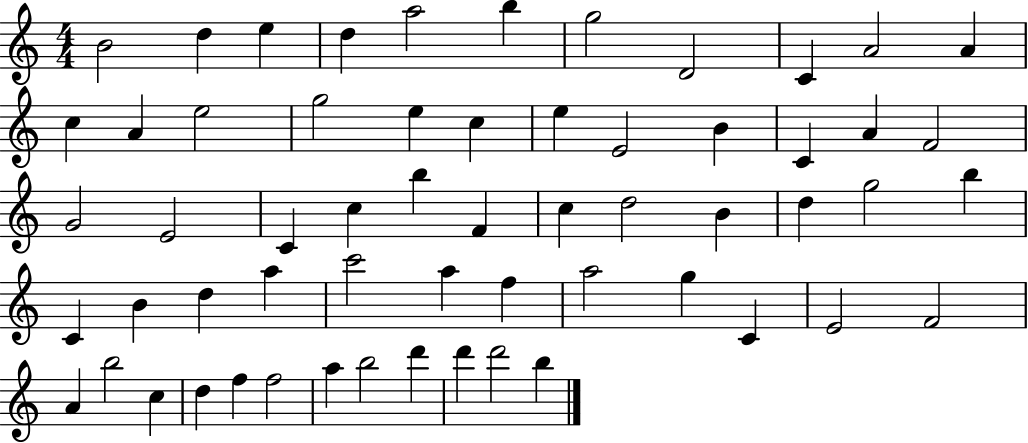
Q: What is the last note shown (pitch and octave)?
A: B5